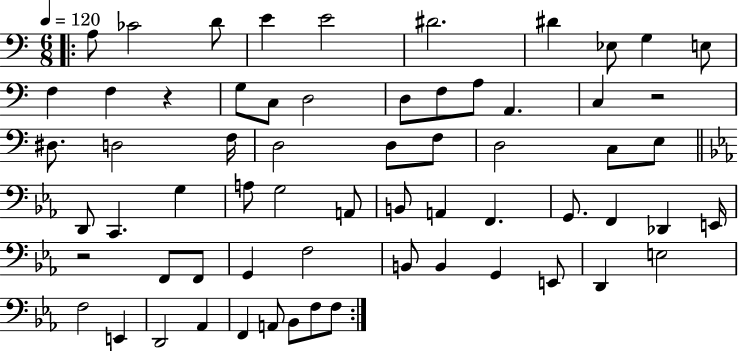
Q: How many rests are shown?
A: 3